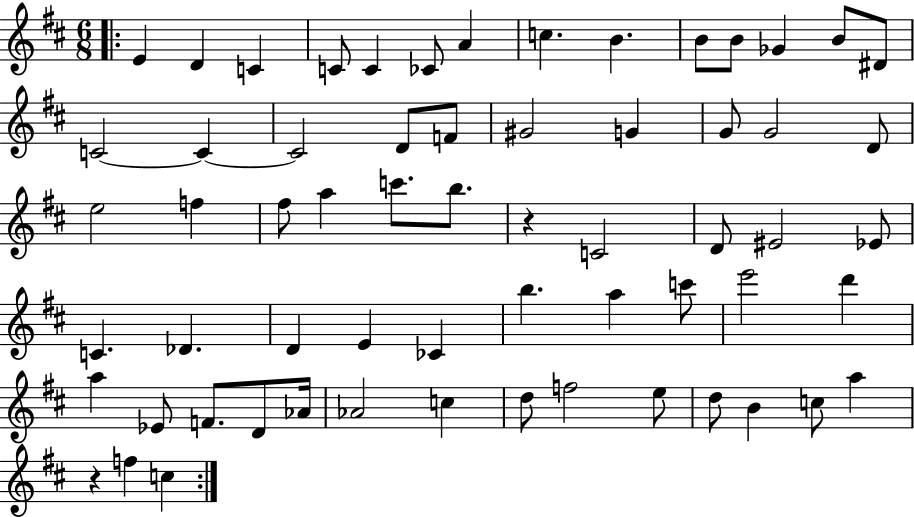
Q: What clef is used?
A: treble